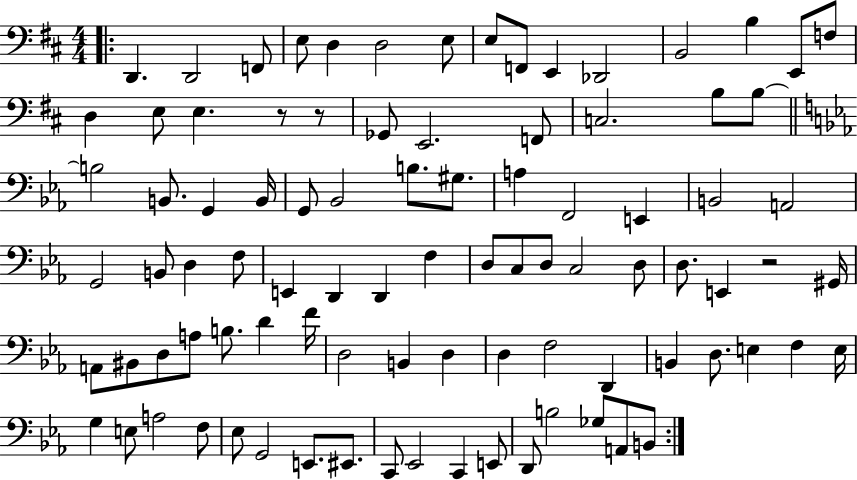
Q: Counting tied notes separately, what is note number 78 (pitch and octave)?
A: E2